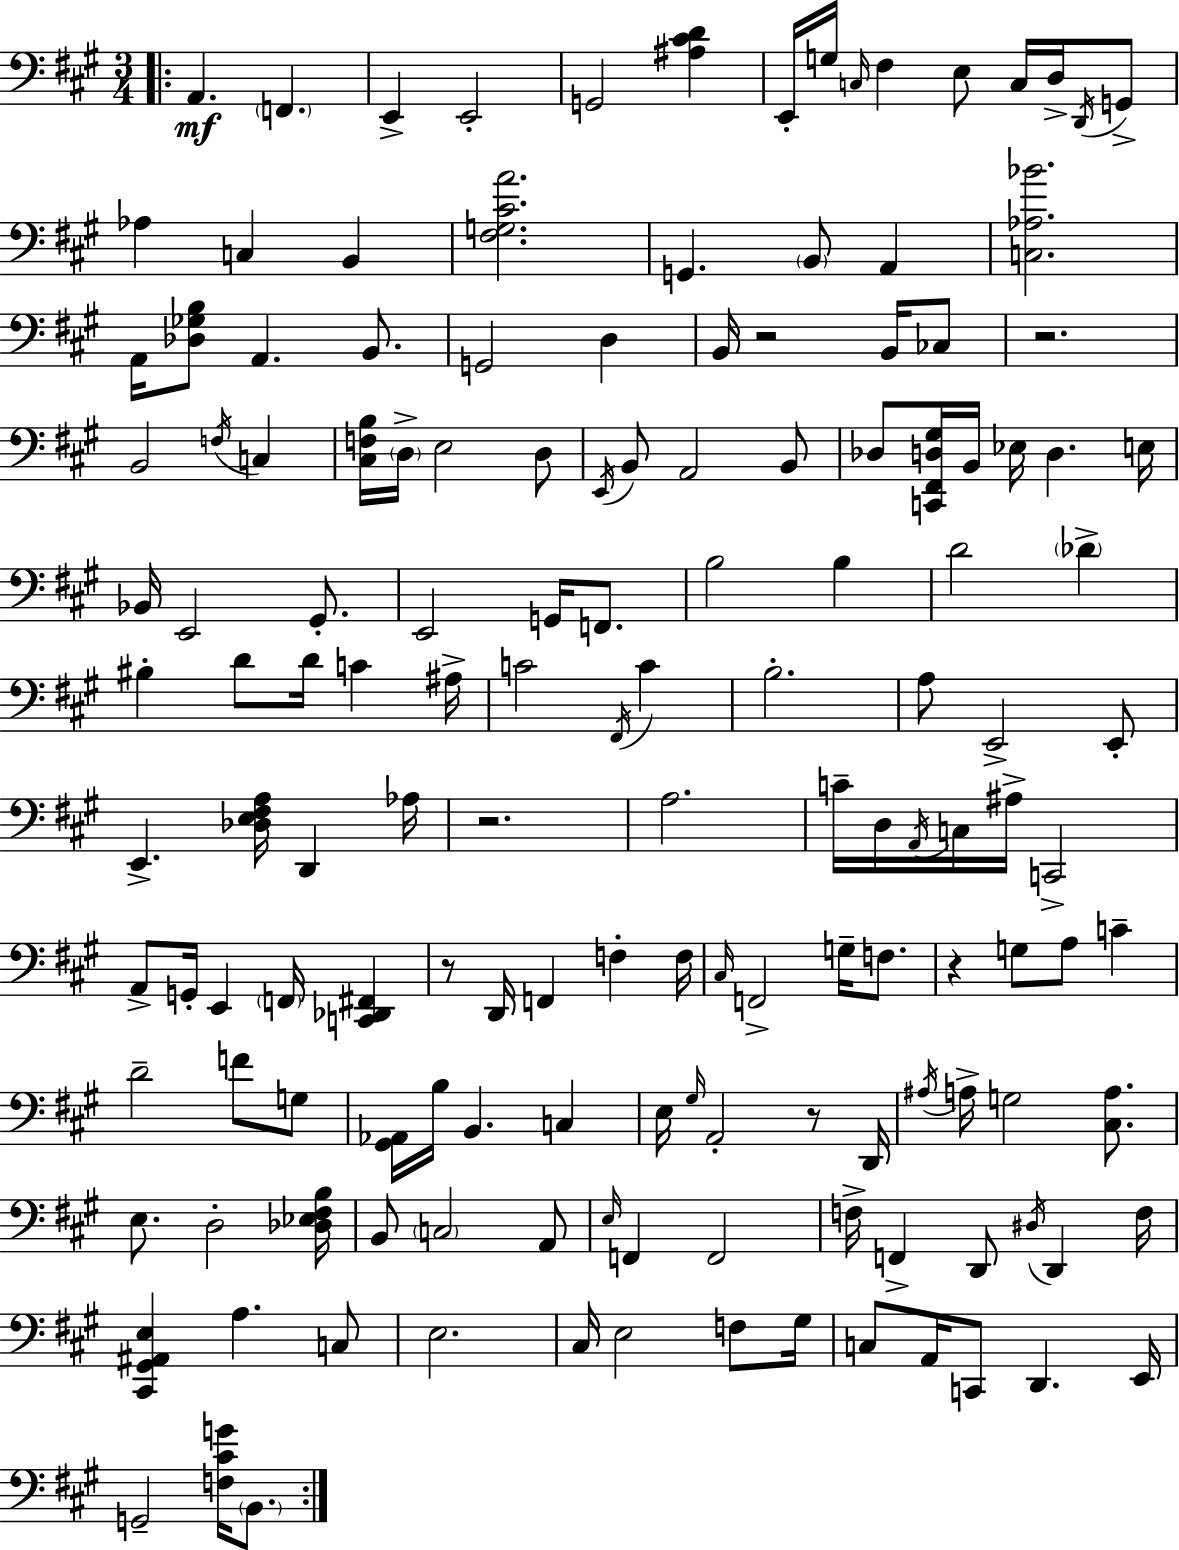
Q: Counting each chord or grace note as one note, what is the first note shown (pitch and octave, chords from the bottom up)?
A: A2